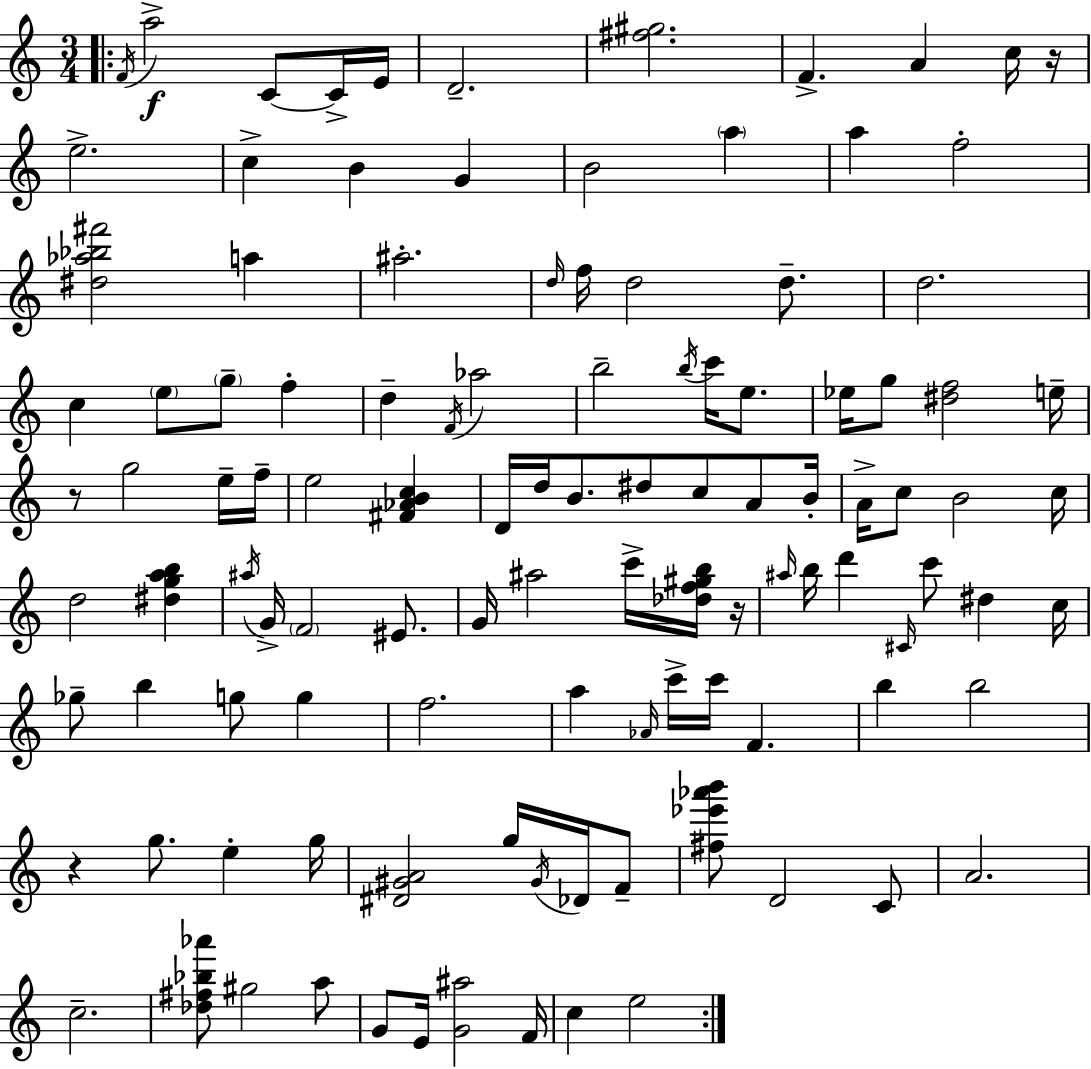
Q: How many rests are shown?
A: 4